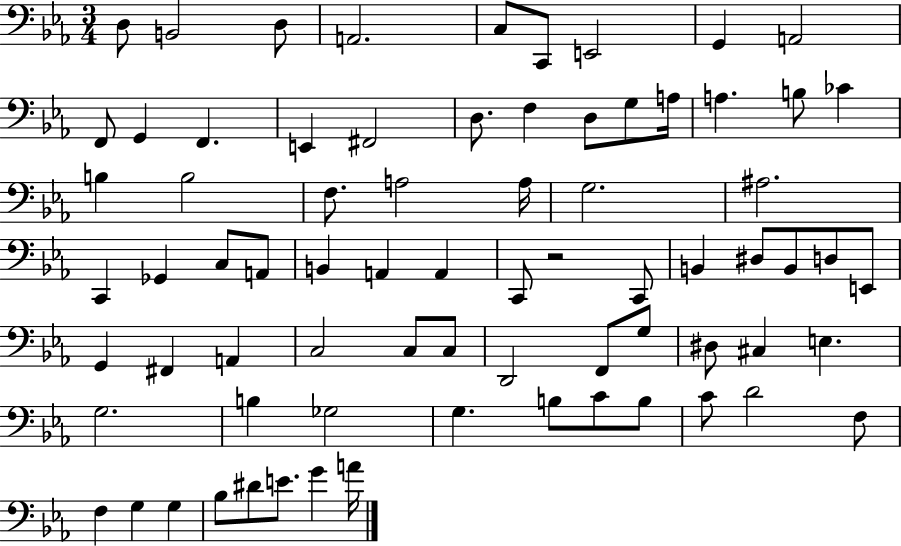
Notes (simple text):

D3/e B2/h D3/e A2/h. C3/e C2/e E2/h G2/q A2/h F2/e G2/q F2/q. E2/q F#2/h D3/e. F3/q D3/e G3/e A3/s A3/q. B3/e Cb4/q B3/q B3/h F3/e. A3/h A3/s G3/h. A#3/h. C2/q Gb2/q C3/e A2/e B2/q A2/q A2/q C2/e R/h C2/e B2/q D#3/e B2/e D3/e E2/e G2/q F#2/q A2/q C3/h C3/e C3/e D2/h F2/e G3/e D#3/e C#3/q E3/q. G3/h. B3/q Gb3/h G3/q. B3/e C4/e B3/e C4/e D4/h F3/e F3/q G3/q G3/q Bb3/e D#4/e E4/e. G4/q A4/s